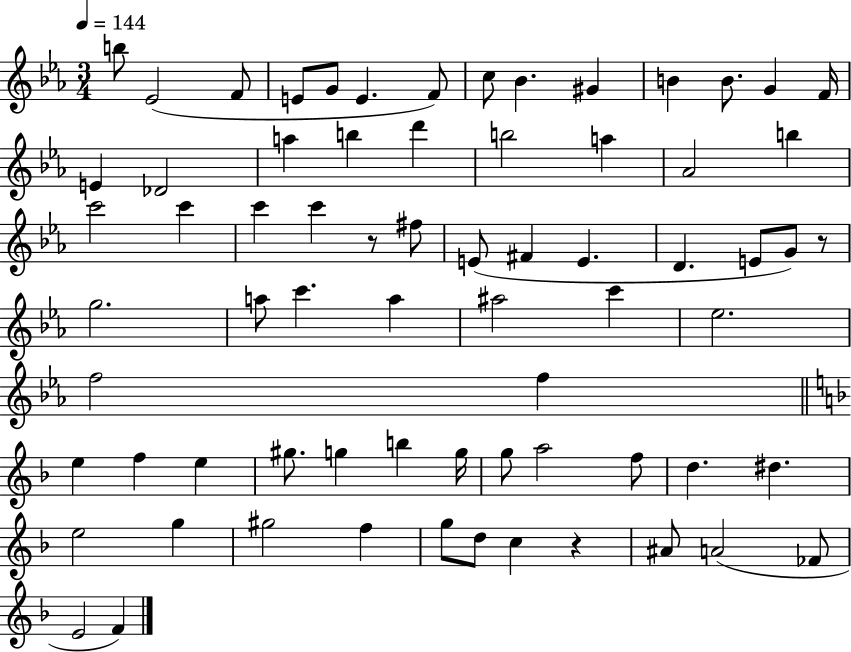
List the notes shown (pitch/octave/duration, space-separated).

B5/e Eb4/h F4/e E4/e G4/e E4/q. F4/e C5/e Bb4/q. G#4/q B4/q B4/e. G4/q F4/s E4/q Db4/h A5/q B5/q D6/q B5/h A5/q Ab4/h B5/q C6/h C6/q C6/q C6/q R/e F#5/e E4/e F#4/q E4/q. D4/q. E4/e G4/e R/e G5/h. A5/e C6/q. A5/q A#5/h C6/q Eb5/h. F5/h F5/q E5/q F5/q E5/q G#5/e. G5/q B5/q G5/s G5/e A5/h F5/e D5/q. D#5/q. E5/h G5/q G#5/h F5/q G5/e D5/e C5/q R/q A#4/e A4/h Fb4/e E4/h F4/q